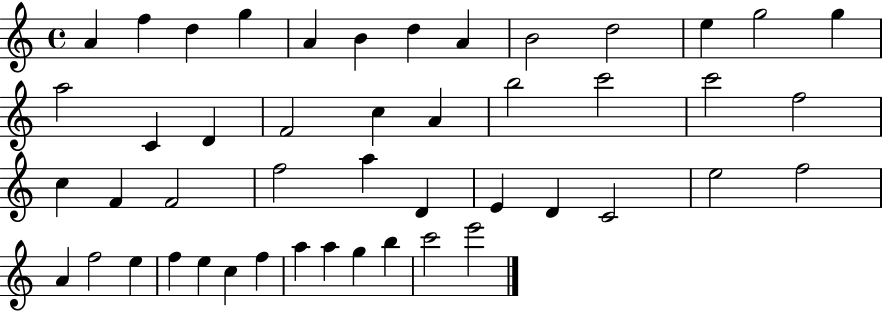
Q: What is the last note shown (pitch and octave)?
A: E6